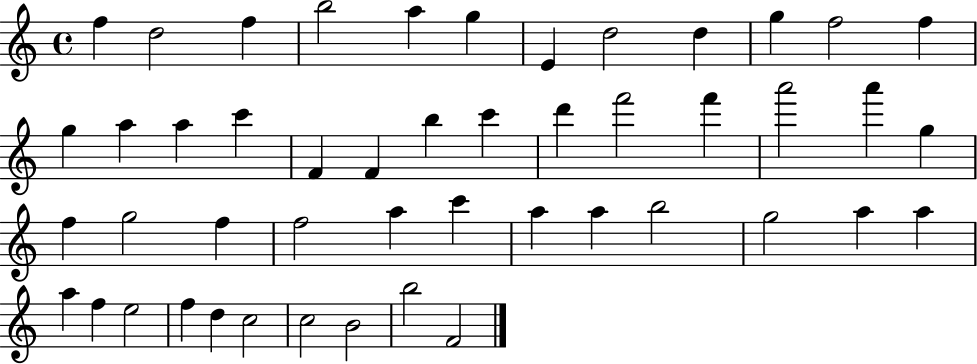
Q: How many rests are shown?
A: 0